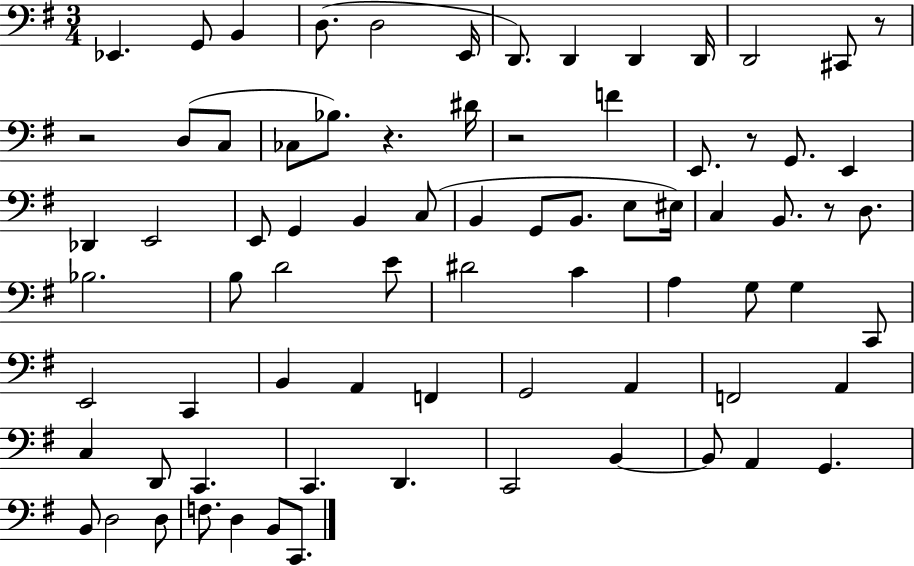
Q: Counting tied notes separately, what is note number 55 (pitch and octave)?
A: C3